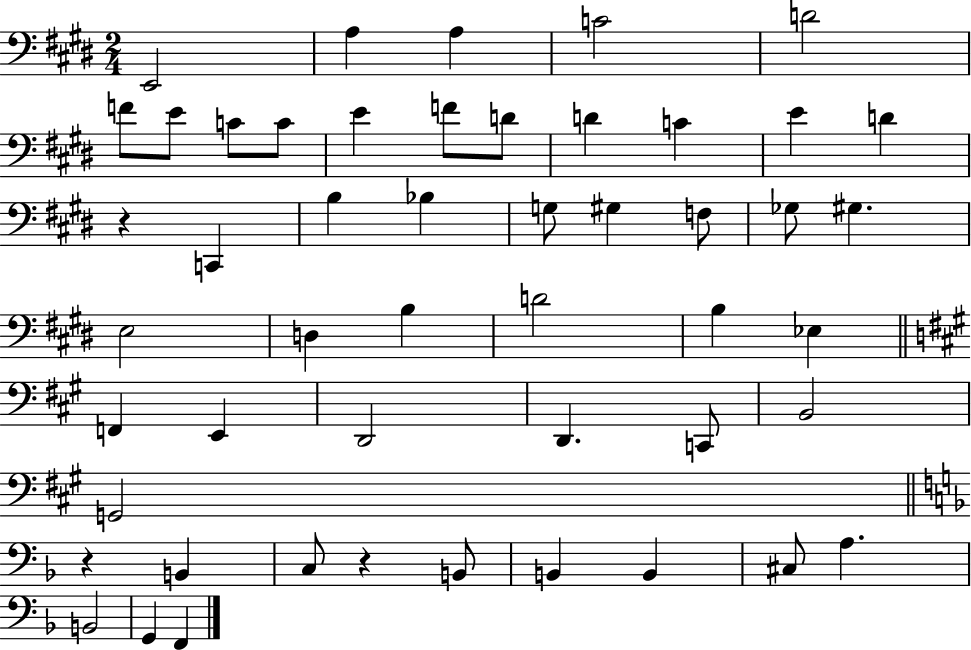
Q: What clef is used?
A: bass